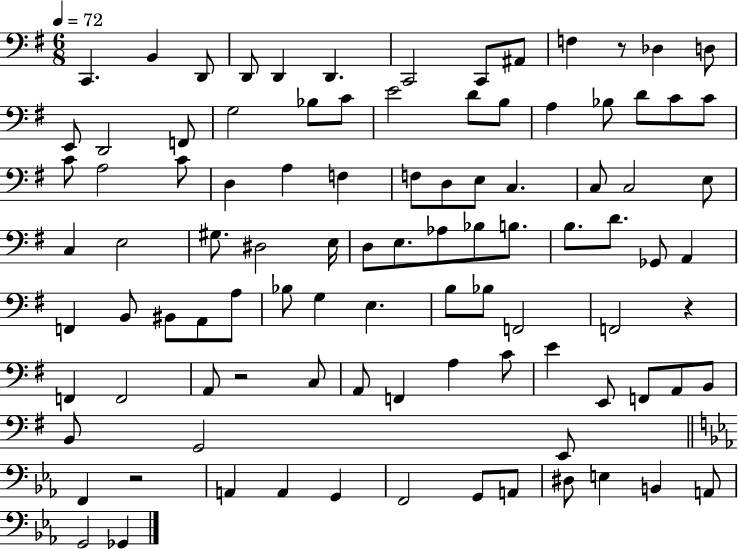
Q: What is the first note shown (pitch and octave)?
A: C2